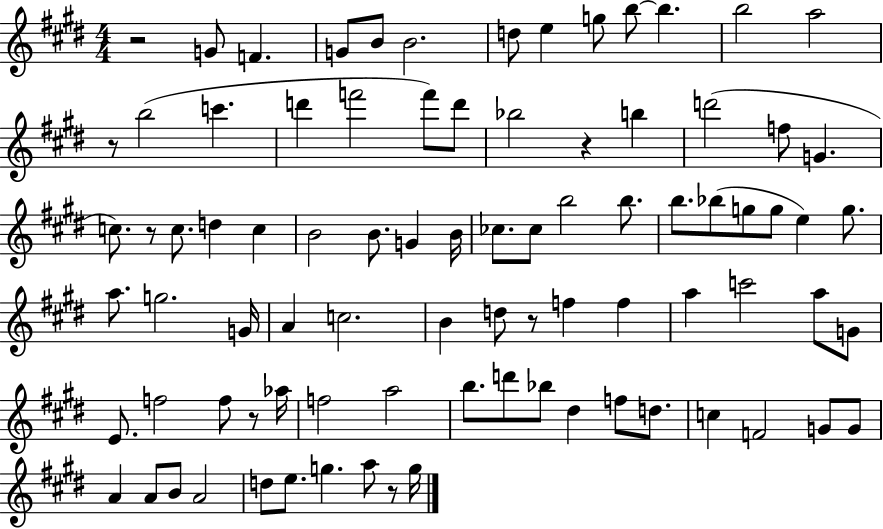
X:1
T:
M:4/4
L:1/8
K:E
z4 =G =F3 | =G B B6 | =d e2 =g b- b3 | b4 a4 |
z (b4 =c'3 | =d'2 =f'4 =f') =d' | _b4 z2 =b2 | (=d'4 =f =G3 |
=c3/2) z =c3/2 =d2 =c2 | B4 B3/2 =G2 B/2 | _c3/2 _c b4 b3/2 | b3/2 (_b =g =g e2) =g3/2 |
a3/2 =g6 =G/2 | A2 =c6 | B2 =d z =f2 =f2 | a2 =c'4 a =G |
E3/2 =f4 =f z _a/2 | =f4 a4 | b3/2 =d' _b ^d2 =f =d3/2 | =c2 =F4 =G =G |
A2 A B A4 | =d e3/2 =g3 a z =g/2 |]